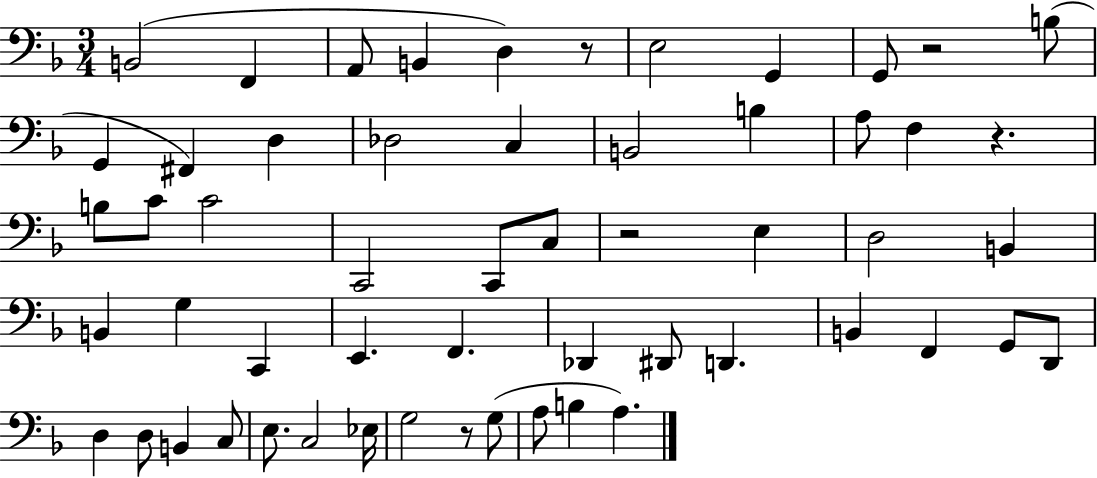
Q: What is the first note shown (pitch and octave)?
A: B2